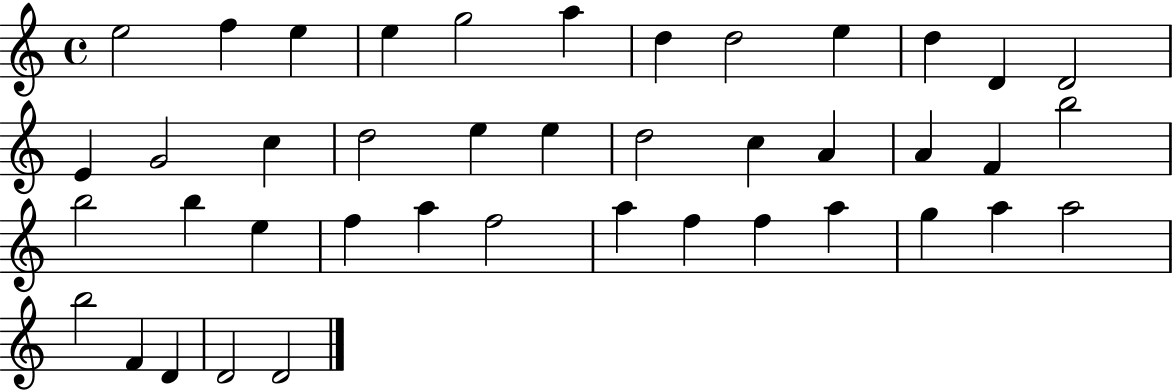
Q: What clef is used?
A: treble